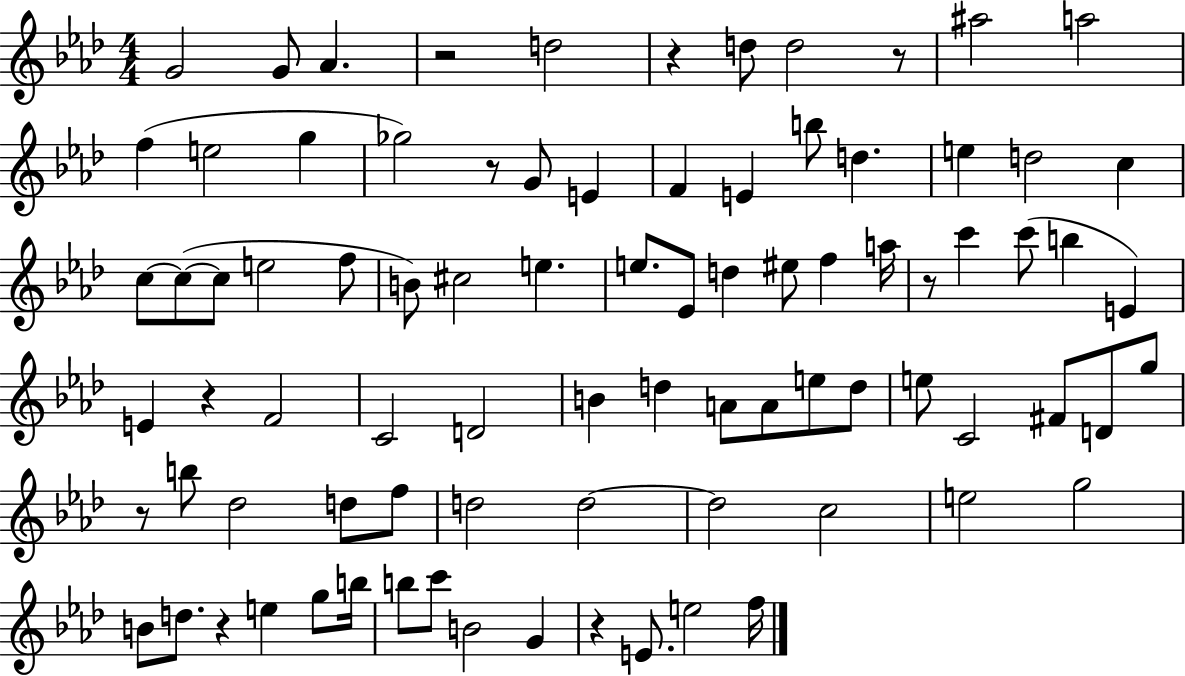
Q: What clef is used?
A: treble